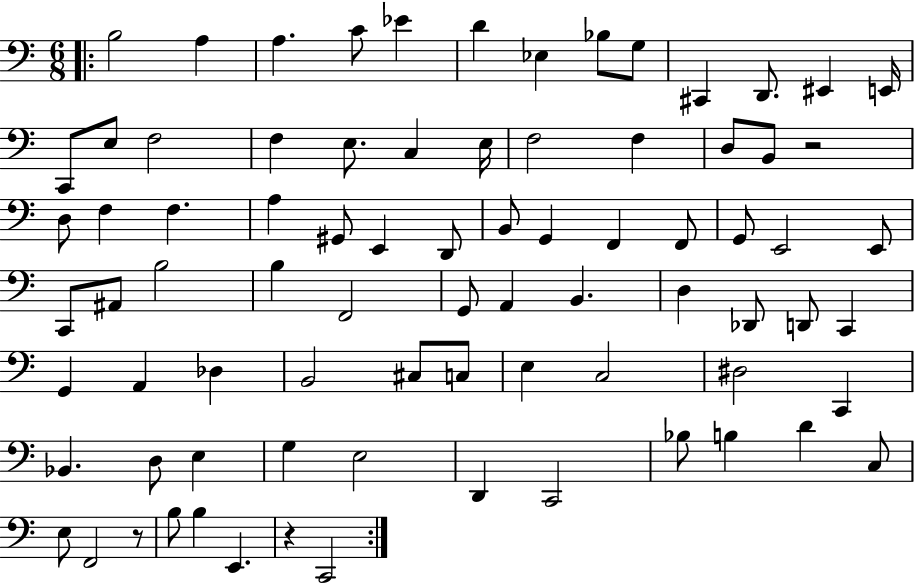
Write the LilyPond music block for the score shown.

{
  \clef bass
  \numericTimeSignature
  \time 6/8
  \key c \major
  \repeat volta 2 { \bar ".|:" b2 a4 | a4. c'8 ees'4 | d'4 ees4 bes8 g8 | cis,4 d,8. eis,4 e,16 | \break c,8 e8 f2 | f4 e8. c4 e16 | f2 f4 | d8 b,8 r2 | \break d8 f4 f4. | a4 gis,8 e,4 d,8 | b,8 g,4 f,4 f,8 | g,8 e,2 e,8 | \break c,8 ais,8 b2 | b4 f,2 | g,8 a,4 b,4. | d4 des,8 d,8 c,4 | \break g,4 a,4 des4 | b,2 cis8 c8 | e4 c2 | dis2 c,4 | \break bes,4. d8 e4 | g4 e2 | d,4 c,2 | bes8 b4 d'4 c8 | \break e8 f,2 r8 | b8 b4 e,4. | r4 c,2 | }
}